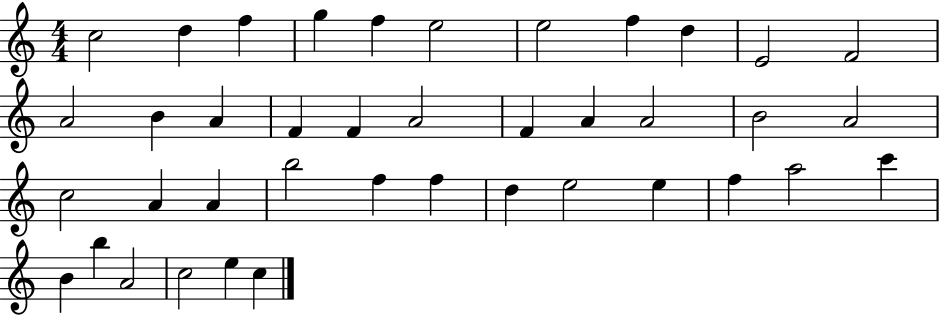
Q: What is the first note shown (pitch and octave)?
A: C5